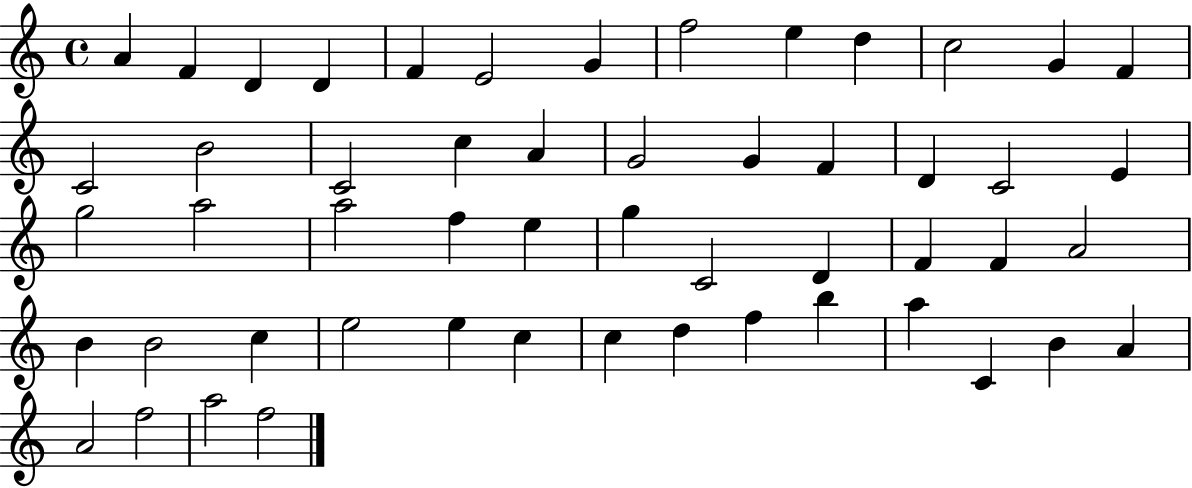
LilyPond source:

{
  \clef treble
  \time 4/4
  \defaultTimeSignature
  \key c \major
  a'4 f'4 d'4 d'4 | f'4 e'2 g'4 | f''2 e''4 d''4 | c''2 g'4 f'4 | \break c'2 b'2 | c'2 c''4 a'4 | g'2 g'4 f'4 | d'4 c'2 e'4 | \break g''2 a''2 | a''2 f''4 e''4 | g''4 c'2 d'4 | f'4 f'4 a'2 | \break b'4 b'2 c''4 | e''2 e''4 c''4 | c''4 d''4 f''4 b''4 | a''4 c'4 b'4 a'4 | \break a'2 f''2 | a''2 f''2 | \bar "|."
}